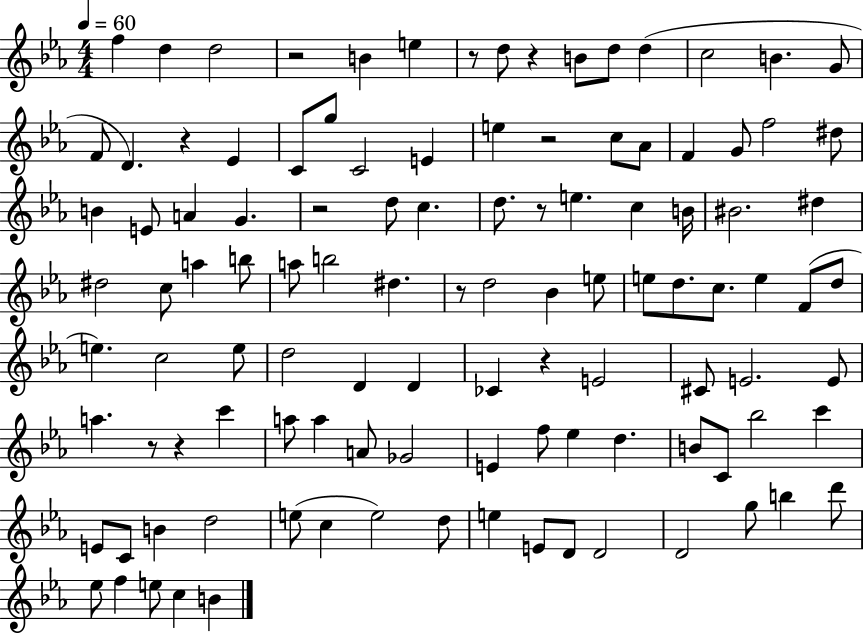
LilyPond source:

{
  \clef treble
  \numericTimeSignature
  \time 4/4
  \key ees \major
  \tempo 4 = 60
  f''4 d''4 d''2 | r2 b'4 e''4 | r8 d''8 r4 b'8 d''8 d''4( | c''2 b'4. g'8 | \break f'8 d'4.) r4 ees'4 | c'8 g''8 c'2 e'4 | e''4 r2 c''8 aes'8 | f'4 g'8 f''2 dis''8 | \break b'4 e'8 a'4 g'4. | r2 d''8 c''4. | d''8. r8 e''4. c''4 b'16 | bis'2. dis''4 | \break dis''2 c''8 a''4 b''8 | a''8 b''2 dis''4. | r8 d''2 bes'4 e''8 | e''8 d''8. c''8. e''4 f'8( d''8 | \break e''4.) c''2 e''8 | d''2 d'4 d'4 | ces'4 r4 e'2 | cis'8 e'2. e'8 | \break a''4. r8 r4 c'''4 | a''8 a''4 a'8 ges'2 | e'4 f''8 ees''4 d''4. | b'8 c'8 bes''2 c'''4 | \break e'8 c'8 b'4 d''2 | e''8( c''4 e''2) d''8 | e''4 e'8 d'8 d'2 | d'2 g''8 b''4 d'''8 | \break ees''8 f''4 e''8 c''4 b'4 | \bar "|."
}